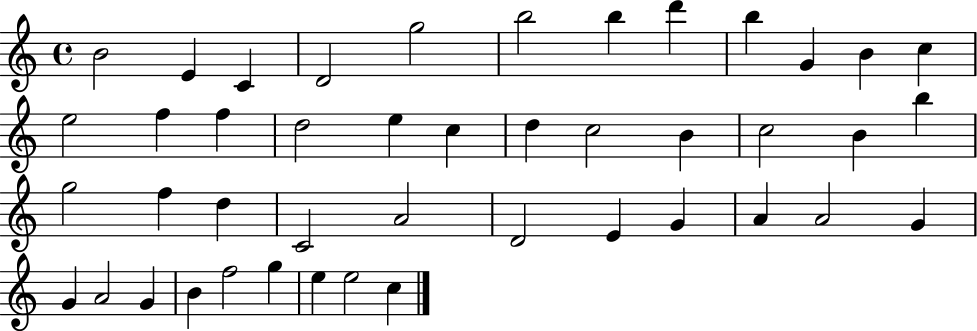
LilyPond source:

{
  \clef treble
  \time 4/4
  \defaultTimeSignature
  \key c \major
  b'2 e'4 c'4 | d'2 g''2 | b''2 b''4 d'''4 | b''4 g'4 b'4 c''4 | \break e''2 f''4 f''4 | d''2 e''4 c''4 | d''4 c''2 b'4 | c''2 b'4 b''4 | \break g''2 f''4 d''4 | c'2 a'2 | d'2 e'4 g'4 | a'4 a'2 g'4 | \break g'4 a'2 g'4 | b'4 f''2 g''4 | e''4 e''2 c''4 | \bar "|."
}